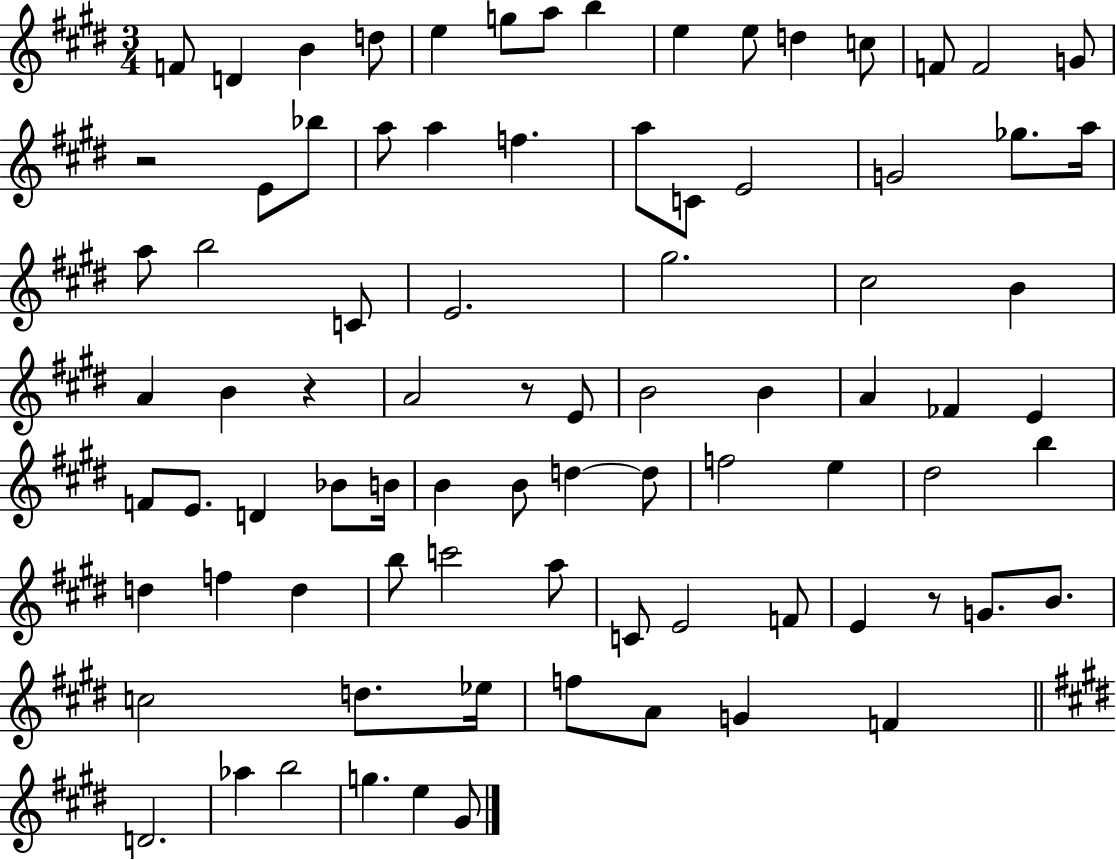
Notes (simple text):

F4/e D4/q B4/q D5/e E5/q G5/e A5/e B5/q E5/q E5/e D5/q C5/e F4/e F4/h G4/e R/h E4/e Bb5/e A5/e A5/q F5/q. A5/e C4/e E4/h G4/h Gb5/e. A5/s A5/e B5/h C4/e E4/h. G#5/h. C#5/h B4/q A4/q B4/q R/q A4/h R/e E4/e B4/h B4/q A4/q Fb4/q E4/q F4/e E4/e. D4/q Bb4/e B4/s B4/q B4/e D5/q D5/e F5/h E5/q D#5/h B5/q D5/q F5/q D5/q B5/e C6/h A5/e C4/e E4/h F4/e E4/q R/e G4/e. B4/e. C5/h D5/e. Eb5/s F5/e A4/e G4/q F4/q D4/h. Ab5/q B5/h G5/q. E5/q G#4/e